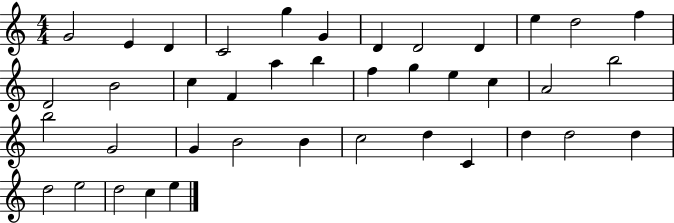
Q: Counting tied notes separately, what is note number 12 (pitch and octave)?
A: F5